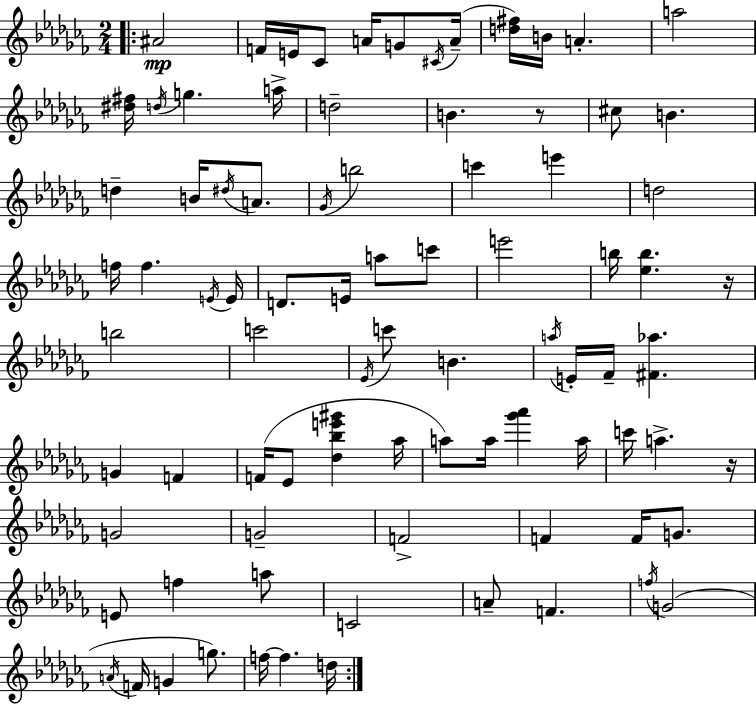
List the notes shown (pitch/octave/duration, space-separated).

A#4/h F4/s E4/s Cb4/e A4/s G4/e {C#4/s} A4/s [D5,F#5]/s B4/s A4/q. A5/h [D#5,F#5]/s {D5/s} G5/q. A5/s D5/h B4/q. R/e C#5/e B4/q. D5/q B4/s {D#5/s} A4/e. {Gb4/s} B5/h C6/q E6/q D5/h F5/s F5/q. {E4/s} E4/s D4/e. E4/s A5/e C6/e E6/h B5/s [Eb5,B5]/q. R/s B5/h C6/h {Eb4/s} C6/e B4/q. {A5/s} E4/s Fb4/s [F#4,Ab5]/q. G4/q F4/q F4/s Eb4/e [Db5,Bb5,E6,G#6]/q Ab5/s A5/e A5/s [Gb6,Ab6]/q A5/s C6/s A5/q. R/s G4/h G4/h F4/h F4/q F4/s G4/e. E4/e F5/q A5/e C4/h A4/e F4/q. {F5/s} G4/h {A4/s} F4/s G4/q G5/e. F5/s F5/q. D5/s